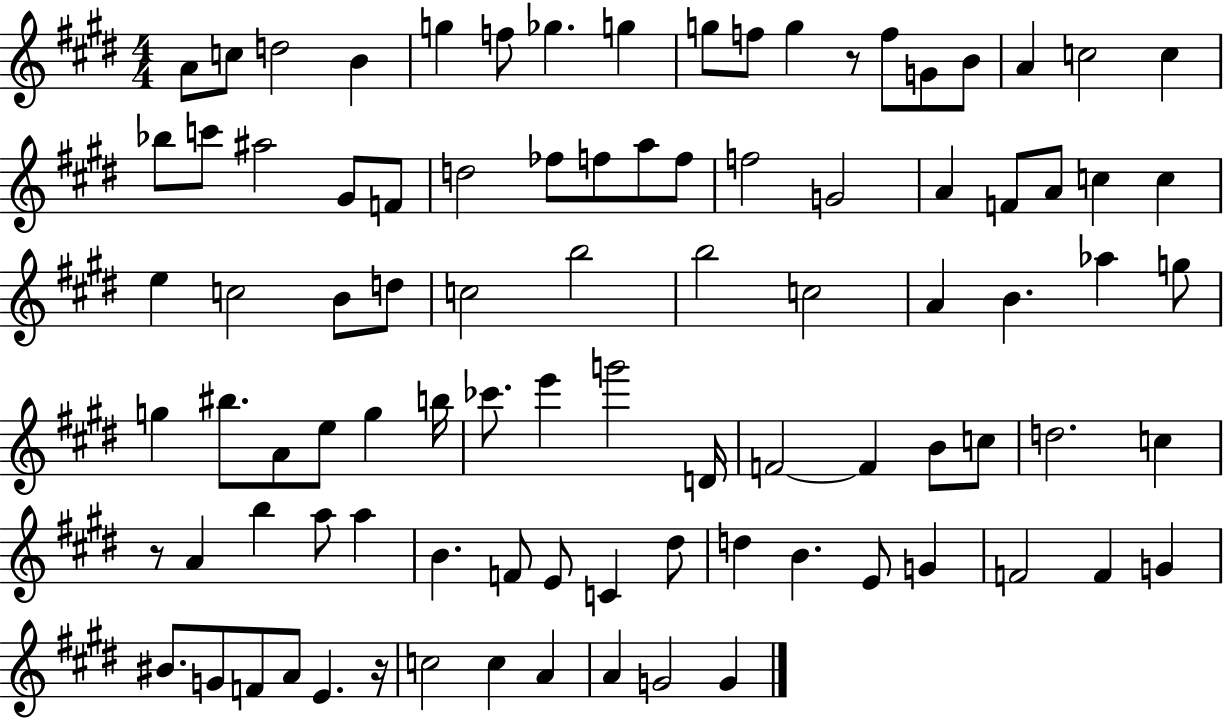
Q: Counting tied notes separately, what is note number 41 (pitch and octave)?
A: B5